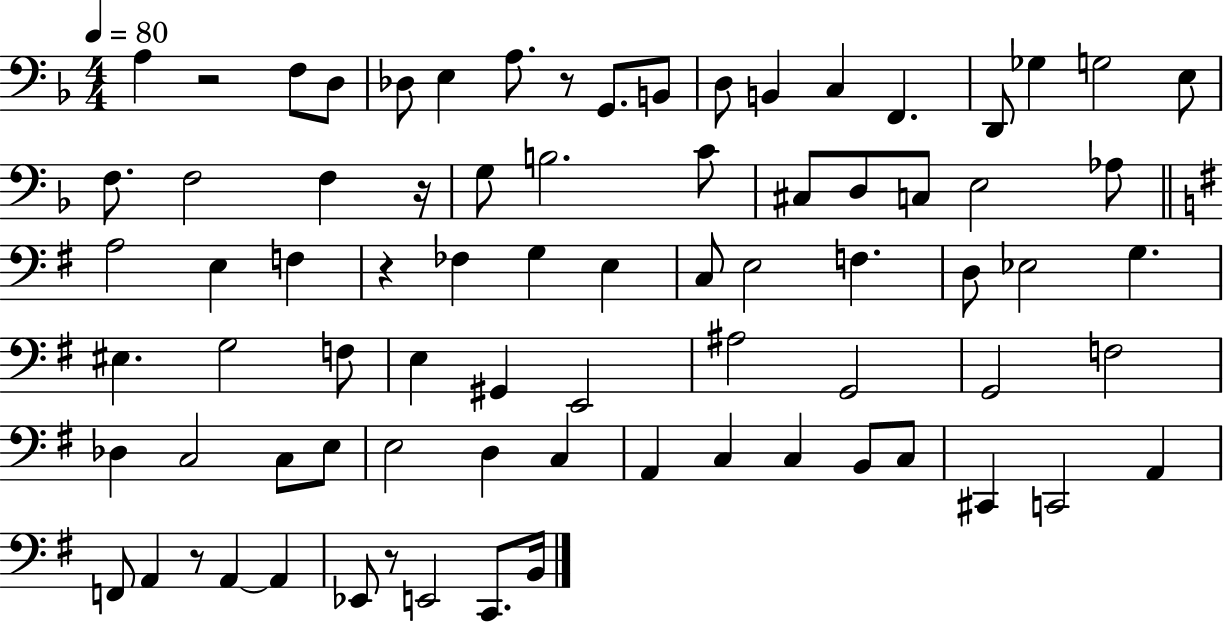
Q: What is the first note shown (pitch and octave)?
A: A3